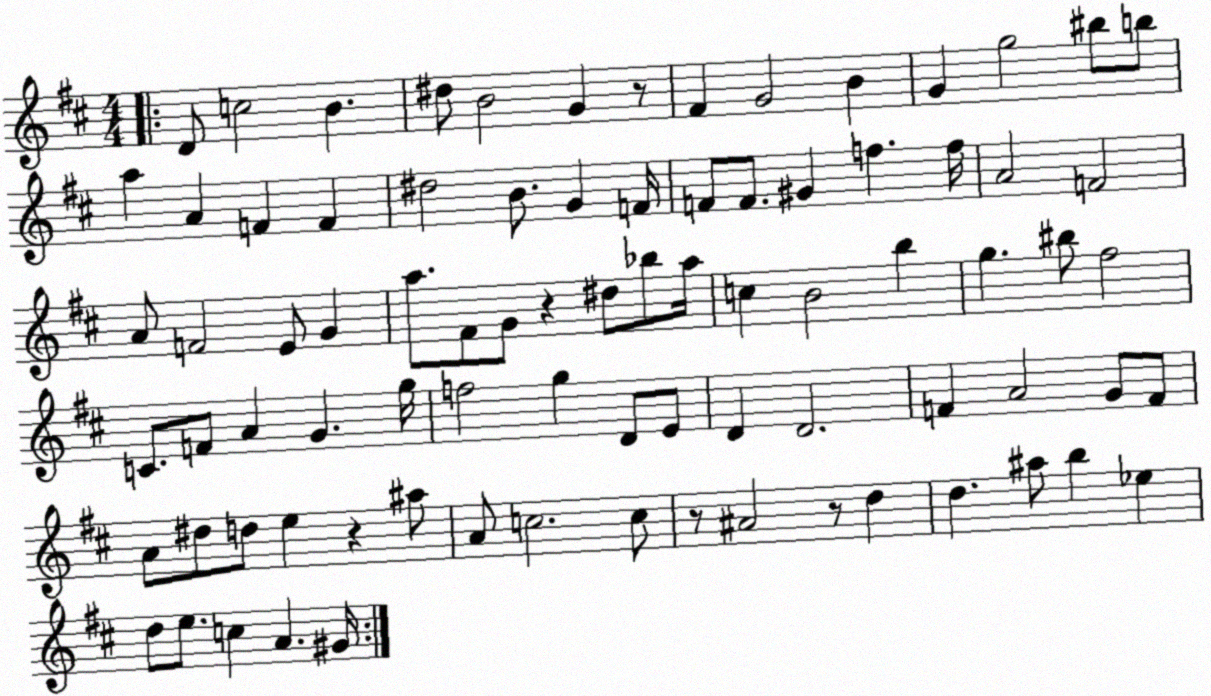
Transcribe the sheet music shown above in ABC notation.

X:1
T:
M:4/4
L:1/8
K:D
|: D =c4 B3 | ^d B4 G2 z | F2 G4 B2 | G2 g4 ^b =b |
a2 A2 =F2 =F2 | ^d4 B3/2 G2 =F/2 | =F =F3/2 ^G2 =f3 =f/2 | A4 =F4 |
A =F4 E G2 | a3/2 F G z2 ^d _b a/2 | =c2 B4 b2 | g3 ^b f4 |
=C3/2 =F A2 G3 g/2 | =f4 g2 D E | D2 D6 | =F2 A4 G =F |
A ^d =d e2 z2 ^a | A =c6 =c | z ^A4 z d2 | d3 ^a b2 _e2 |
d e3/2 =c2 A3 ^G/2 :|